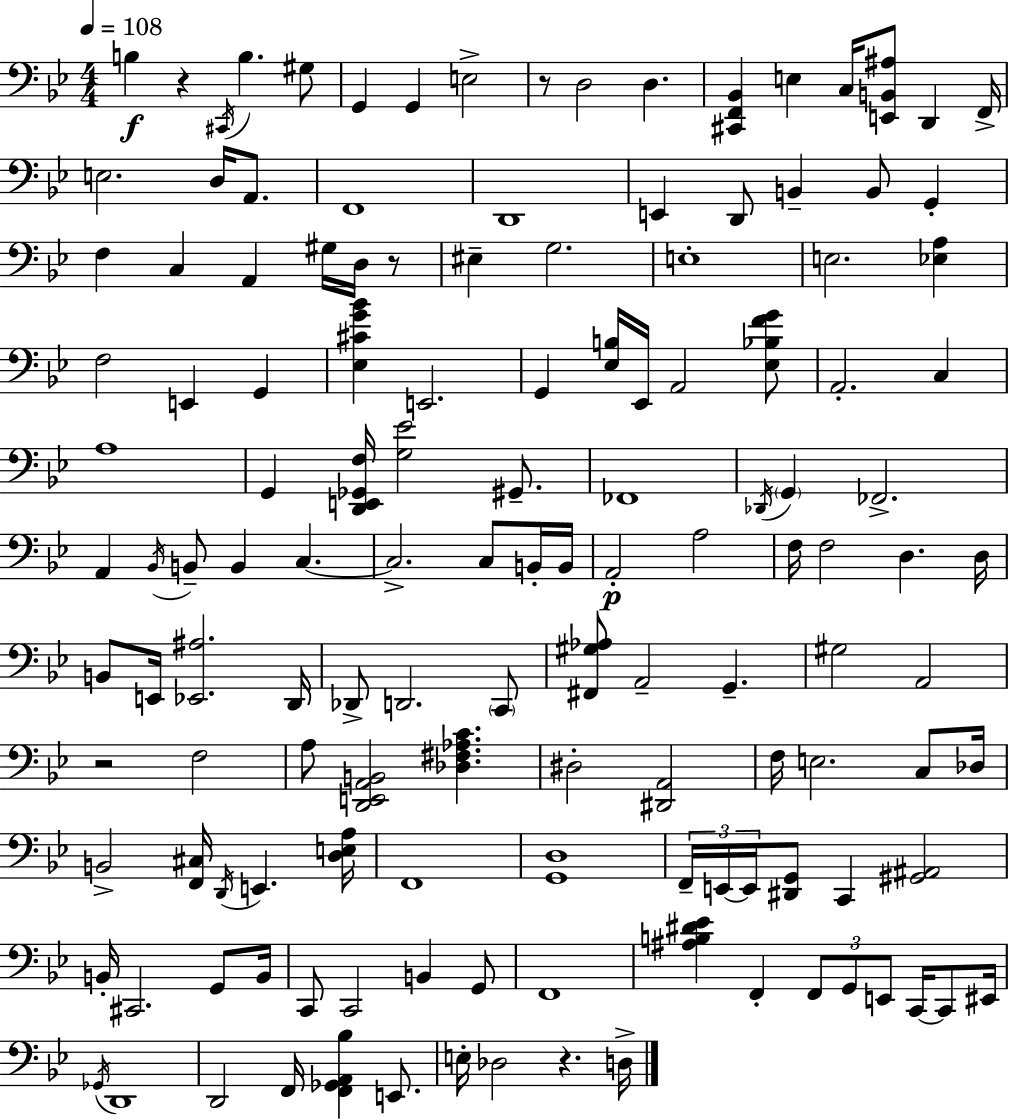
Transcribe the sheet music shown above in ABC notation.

X:1
T:
M:4/4
L:1/8
Q:1/4=108
K:Bb clef=bass
!f!=B,2 z2 {/^C,,/2} =B,3 ^G, | G,,2 G,,2 !accent!=E,4 | z D,4 D,3 | [^C,,F,,B,,]2 =E,2 =C,/2 [=E,,=B,,^A,] D,,2 !accent!F,,/2 |
=E,6 D,/2 A,,3/2 | F,,8 | D,,8 | =E,,2 D,, !tenuto!=B,,2 =B,, .G,,2 |
F,2 C,2 A,,2 ^G,/2 D,/2 z | !tenuto!^E,2 G,6 | .=E,8 | =E,6 [_E,A,]2 |
F,4 =E,,2 G,,2 | [E,^CGB]2 =E,,6 | G,,2 [E,=B,]/2 E,,/2 A,,4 [E,_B,FG] | .A,,6 C,2 |
A,8 | G,,2 [D,,=E,,_G,,F,]/2 [=G,_E]4 !tenuto!^G,,3/2 | _F,,8 | {/_D,,/2} G,,2 !accent!_F,,6 |
A,,2 {/B,,/2} !tenuto!=B,, =B,,2 C,3- | !accent!C,6 C, .=B,,/2 =B,,/2 | !p!.A,,4 A,4 | F,/2 F,4 D,3 D,/2 |
=B,, =E,,/2 [_E,,^A,]6 D,,/2 | !accent!_D,, =D,,6 C,, | [^F,,^G,_A,] !tenuto!=A,,4 !tenuto!=G,,3 | ^G,4 A,,4 |
z4 F,4 | A, [D,,=E,,A,,=B,,]4 [_D,^F,_A,C]3 | .^D,4 [^D,,A,,]4 | F,/2 =E,6 C, _D,/2 |
!accent!=B,,4 [F,,^C,]/2 {/D,,/2} =E,,3 [D,=E,A,]/2 | F,,8 | [G,,D,]8 | (3!tenuto!F,,/2 =E,,/2- =E,,/2 [^D,,G,,] C,,2 [^G,,^A,,]4 |
.=B,,/2 ^C,,6 G,, =B,,/2 | C,, C,,4 =B,,2 G,, | F,,8 | [^A,=B,^DE]2 .F,,2 (3F,, G,, =E,, C,,/2- C,, ^E,,/2 |
{/_G,,/2} D,,8 | D,,4 F,,/2 [F,,_G,,A,,B,]2 =E,,3/2 | .=E,/2 _D,4 z3 !accent!=D,/2 |]